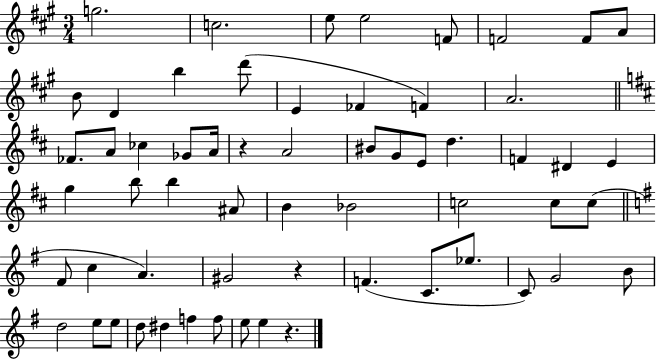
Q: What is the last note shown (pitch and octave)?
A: E5